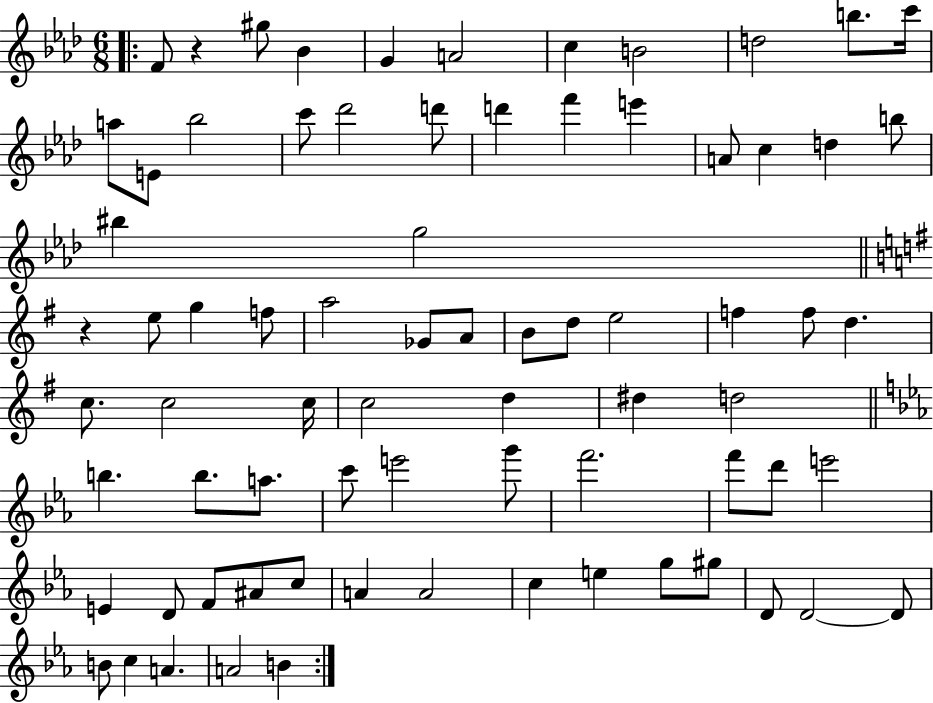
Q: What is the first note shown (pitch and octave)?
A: F4